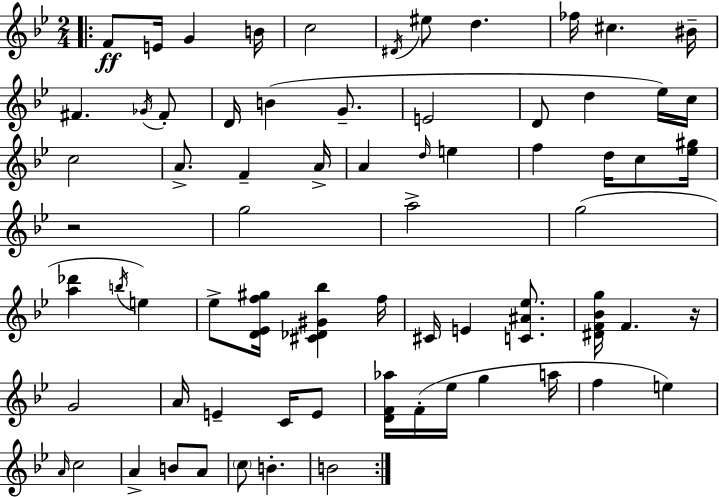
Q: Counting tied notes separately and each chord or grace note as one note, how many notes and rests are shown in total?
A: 70